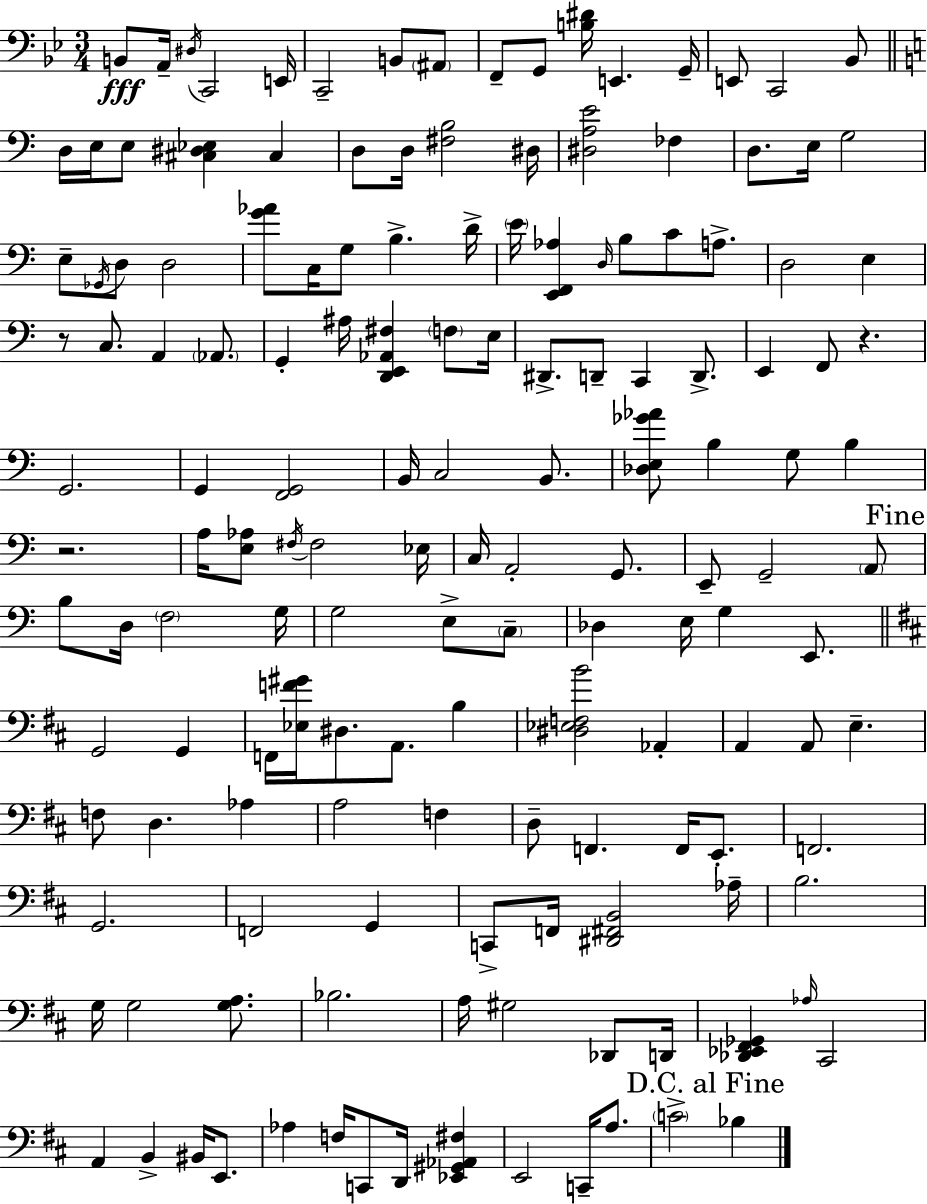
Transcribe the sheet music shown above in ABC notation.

X:1
T:
M:3/4
L:1/8
K:Bb clef=bass
!fff!=B,, !tenuto!A,,/2 {/^D,/2} C,,4 =E,,/2 | !tenuto!C,,4 =B,, ^A,, | !tenuto!F,, G,, [=B,^D]/2 =E,,3 !tenuto!G,,/2 | =E,, C,,4 B,, ||
K:C clef=bass
D,/2 E,/2 E, [^C,^D,_E,]2 ^C,2 | D, D,/2 [^F,B,]4 ^D,/2 | [^D,A,E]4 _F,2 | D,3/2 E,/2 G,4 |
!tenuto!E, {/_G,,/2} D, D,4 | [G_A] C,/2 G, !accent!B,3 !accent!D/2 | E/2 [E,,F,,_A,]2 {D,/2} B, C !accent!=A,3/2 | D,4 E,2 |
z C,3/2 A,,2 _A,,3/2 | .G,,2 ^A,/2 [D,,E,,_A,,^F,]2 =F, E,/2 | !accent!^D,,3/2 !tenuto!=D,, C,,2 !accent!=D,,3/2 | E,,2 F,, z3 |
G,,6 | G,,2 [F,,G,,]4 | B,,/2 C,4 B,,3/2 | [_D,E,_G_A] B,2 =G, B,2 |
z6 | A,/2 [E,_A,] {/^F,/2} ^F,4 _E,/2 | C,/2 .A,,4 G,,3/2 | !tenuto!E,, !tenuto!G,,4 A,, "^Fine"|
B, D,/2 F,4 G,/2 | G,4 !accent!E, !tenuto!C, | _D,2 E,/2 G,2 E,,3/2 ||
K:D clef=bass
G,,4 G,,2 | =F,,/2 [_E,=F^G]/2 ^D,3/2 A,,3/2 B,2 | [^D,_E,=F,B]4 ._A,,2 | A,,2 A,, !tenuto!E,3 |
=F, D,3 _A,2 | A,4 =F,2 | !tenuto!D, =F,,3 =F,,/2 .E,,3/2 | =F,,6 |
G,,6 | =F,,4 G,,2 | !accent!=C,, =F,,/2 [^D,,^F,,B,,]4 !tenuto!_A,/2 | B,6 |
G,/2 G,4 [G,A,]3/2 | _B,6 | A,/2 ^G,4 _D,, =D,,/2 | [_D,,_E,,F,,_G,,]2 {_A,/2} C,,4 |
A,,2 !accent!B,,2 ^B,,/2 E,,3/2 | _A,2 =F,/2 =C,, D,,/2 [_E,,^G,,_A,,^F,]2 | E,,4 !tenuto!=C,,/2 A,3/2 | !accent!=C4 _B,2 "^D.C. al Fine"|]